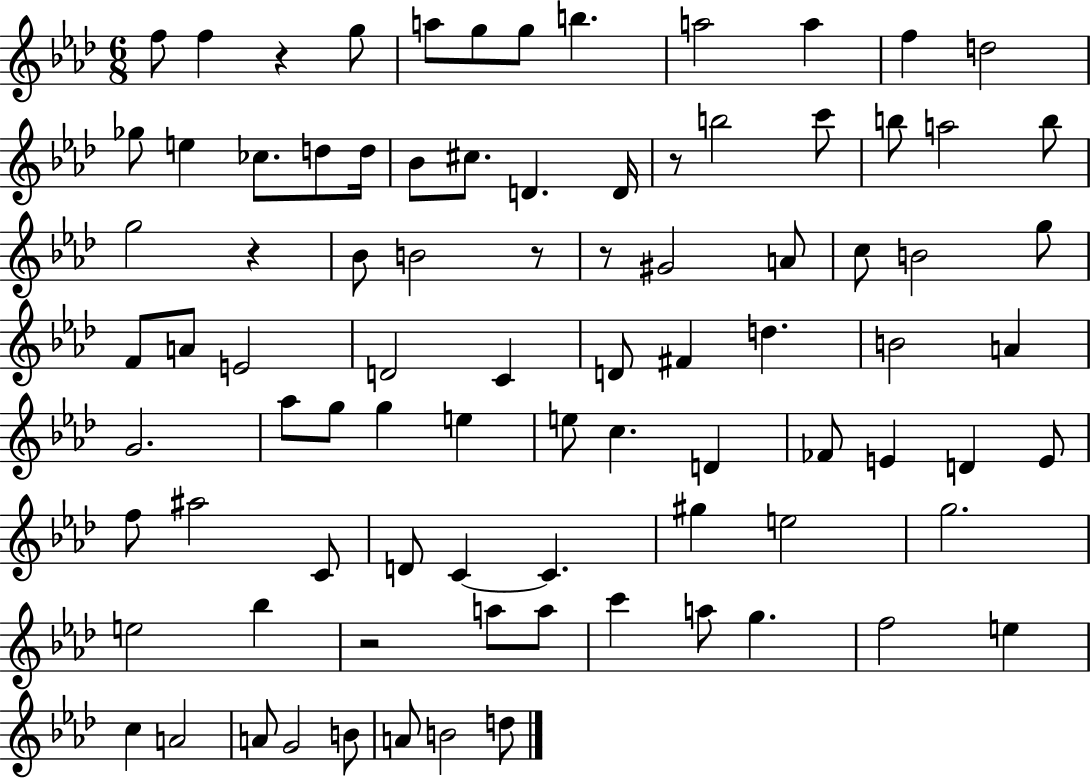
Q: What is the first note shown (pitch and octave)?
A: F5